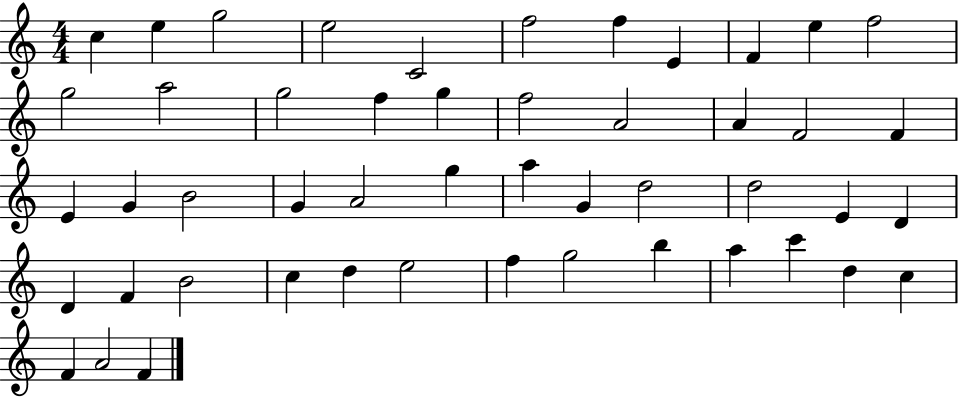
C5/q E5/q G5/h E5/h C4/h F5/h F5/q E4/q F4/q E5/q F5/h G5/h A5/h G5/h F5/q G5/q F5/h A4/h A4/q F4/h F4/q E4/q G4/q B4/h G4/q A4/h G5/q A5/q G4/q D5/h D5/h E4/q D4/q D4/q F4/q B4/h C5/q D5/q E5/h F5/q G5/h B5/q A5/q C6/q D5/q C5/q F4/q A4/h F4/q